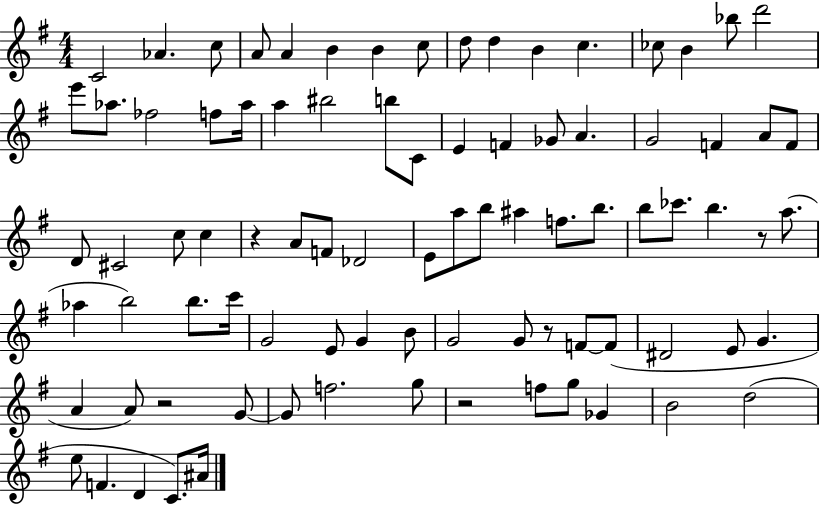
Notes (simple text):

C4/h Ab4/q. C5/e A4/e A4/q B4/q B4/q C5/e D5/e D5/q B4/q C5/q. Cb5/e B4/q Bb5/e D6/h E6/e Ab5/e. Fb5/h F5/e Ab5/s A5/q B#5/h B5/e C4/e E4/q F4/q Gb4/e A4/q. G4/h F4/q A4/e F4/e D4/e C#4/h C5/e C5/q R/q A4/e F4/e Db4/h E4/e A5/e B5/e A#5/q F5/e. B5/e. B5/e Cb6/e. B5/q. R/e A5/e. Ab5/q B5/h B5/e. C6/s G4/h E4/e G4/q B4/e G4/h G4/e R/e F4/e F4/e D#4/h E4/e G4/q. A4/q A4/e R/h G4/e G4/e F5/h. G5/e R/h F5/e G5/e Gb4/q B4/h D5/h E5/e F4/q. D4/q C4/e. A#4/s